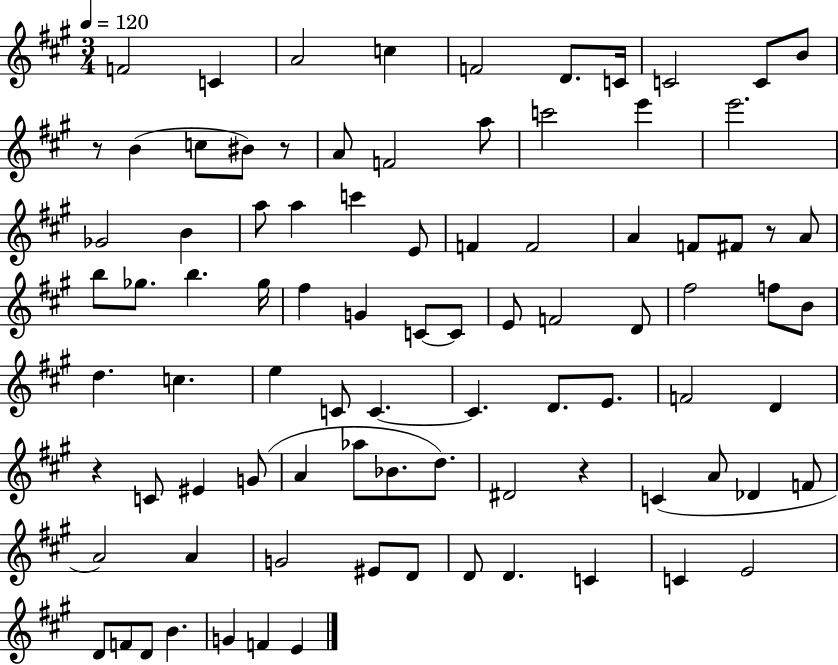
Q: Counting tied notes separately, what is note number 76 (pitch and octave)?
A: C4